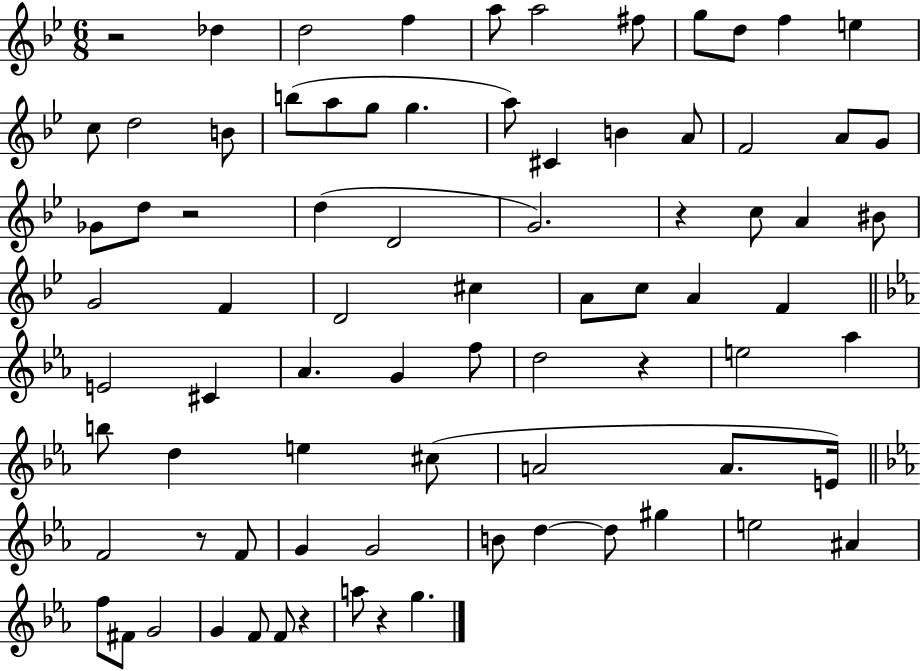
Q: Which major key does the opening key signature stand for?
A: Bb major